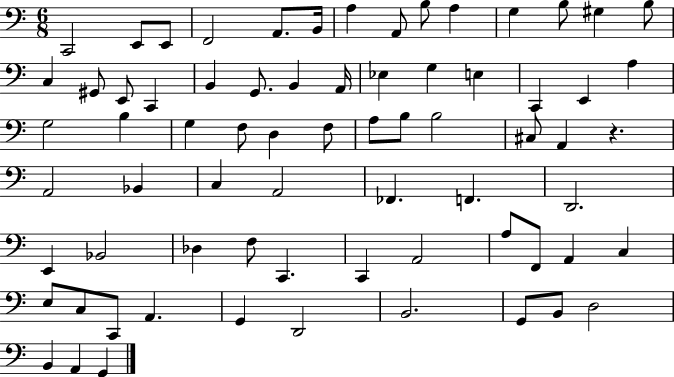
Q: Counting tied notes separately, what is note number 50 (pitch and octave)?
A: F3